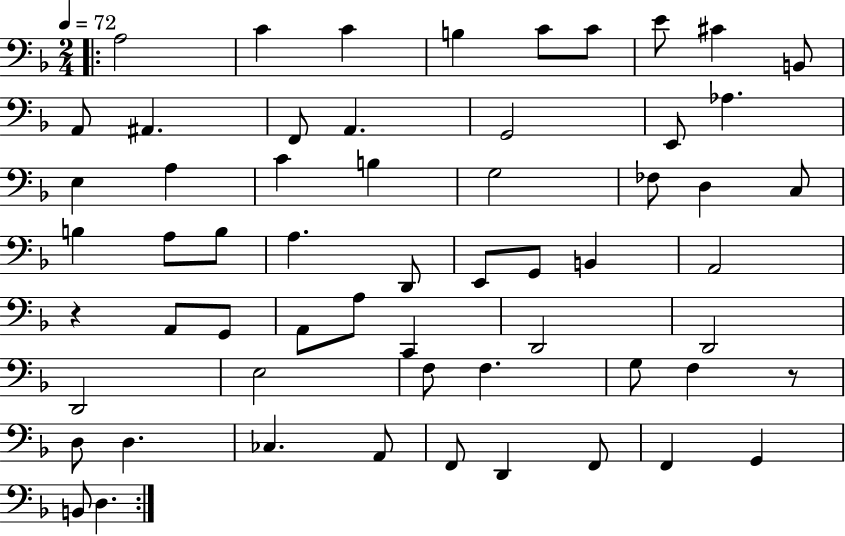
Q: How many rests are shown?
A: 2